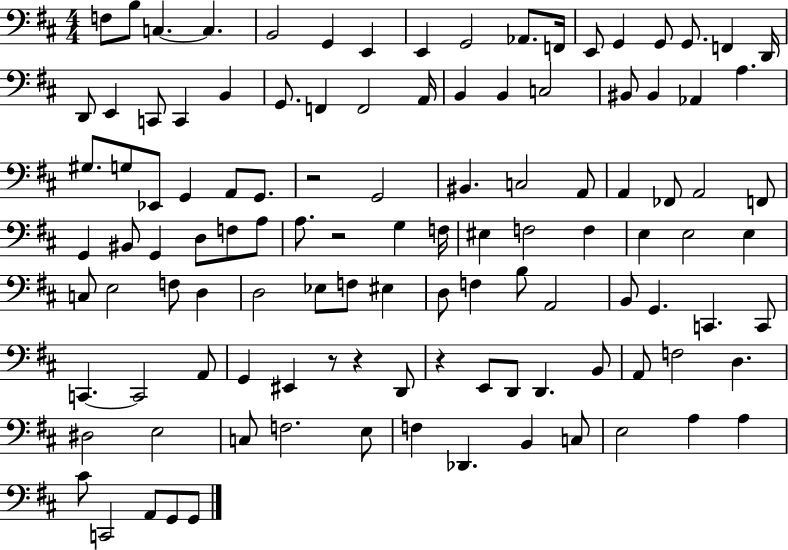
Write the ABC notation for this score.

X:1
T:
M:4/4
L:1/8
K:D clef=bass
=F, B, =C,3- =C,3 | B,,4 G,,2 E,,2 | E,,2 G,,4 _A,,3/2 =F,,/2 | E,, G,,2 G,, G,,3/2 =F,,2 D,,/2 |
D,, E,,2 =C,, =C,,2 B,,2 | G,,3/2 =F,,2 =F,,4 A,,/2 | B,,2 B,,2 =C,4 | ^B,, ^B,,2 _A,,2 =A,3 |
^G,3/2 =G, _E,, =G,,2 A,, =G,,3/2 | z4 G,,4 | ^B,,3 =C,4 A,, | A,,2 _F,, A,,4 =F,, |
G,,2 ^B,, G,,2 D, =F, A, | A,3/2 z4 G,2 =F,/2 | ^E,2 =F,4 =F,2 | E,2 E,4 E,2 |
=C, E,4 =F, D,2 | D,4 _E, =F, ^E,2 | D, =F,2 B, A,,4 | B,, G,,3 =C,,3 =C,, |
=C,,3- =C,,4 A,, | G,,2 ^E,,2 z z2 D,, | z2 E,, D,, D,,3 B,, | A,, =F,4 D,3 |
^D,4 E,4 | =C, =F,6 E, | =F,2 _D,,3 B,,2 =C, | E,4 A,2 A,2 |
C =C,,4 A,, G,, G,, |]